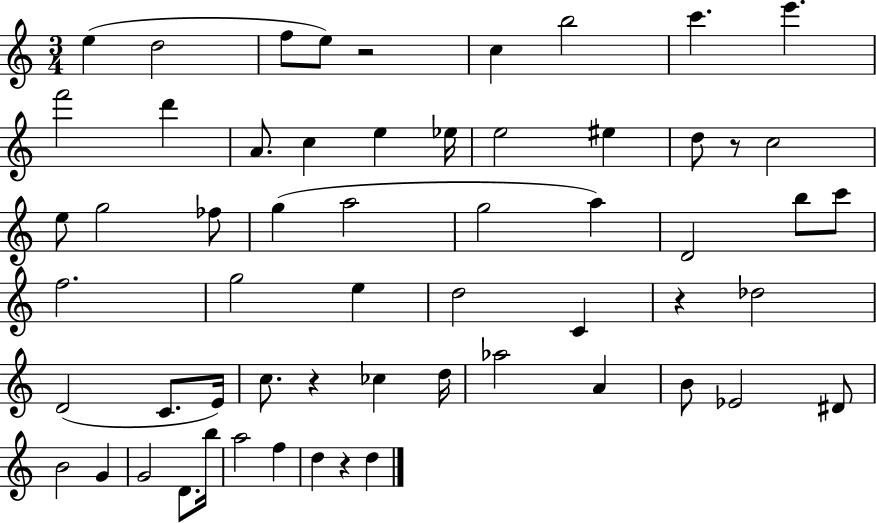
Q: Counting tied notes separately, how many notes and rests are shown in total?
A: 59